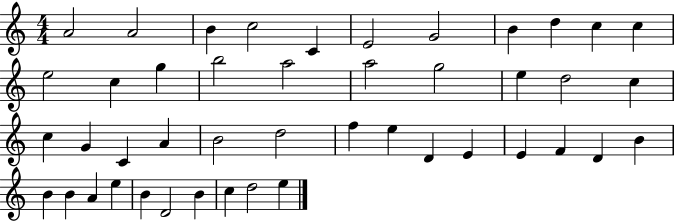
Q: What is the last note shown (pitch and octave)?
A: E5